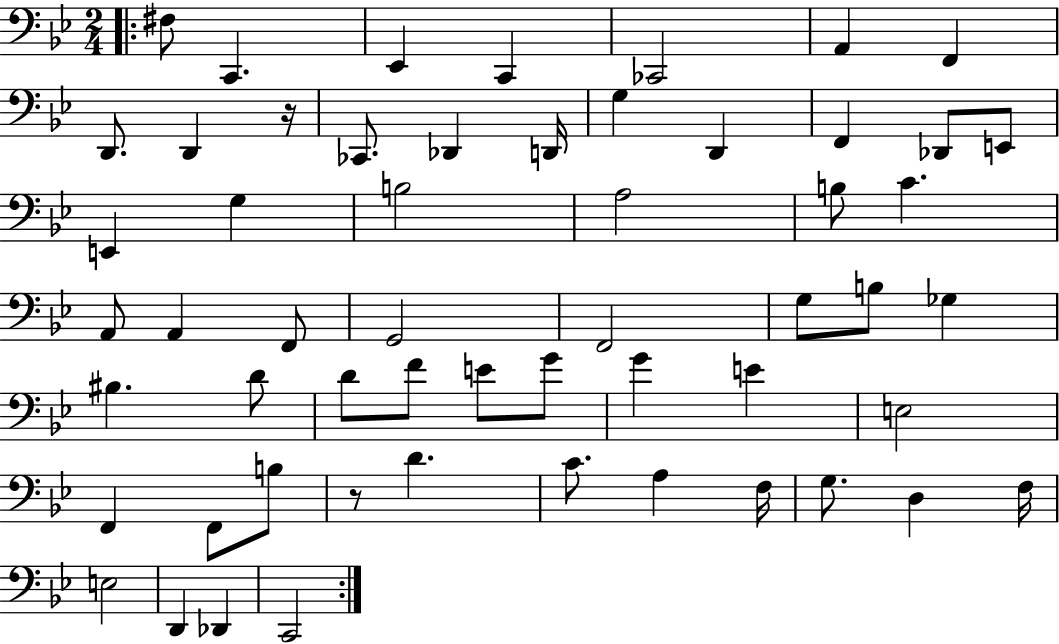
{
  \clef bass
  \numericTimeSignature
  \time 2/4
  \key bes \major
  \repeat volta 2 { \bar ".|:" fis8 c,4. | ees,4 c,4 | ces,2 | a,4 f,4 | \break d,8. d,4 r16 | ces,8. des,4 d,16 | g4 d,4 | f,4 des,8 e,8 | \break e,4 g4 | b2 | a2 | b8 c'4. | \break a,8 a,4 f,8 | g,2 | f,2 | g8 b8 ges4 | \break bis4. d'8 | d'8 f'8 e'8 g'8 | g'4 e'4 | e2 | \break f,4 f,8 b8 | r8 d'4. | c'8. a4 f16 | g8. d4 f16 | \break e2 | d,4 des,4 | c,2 | }
}